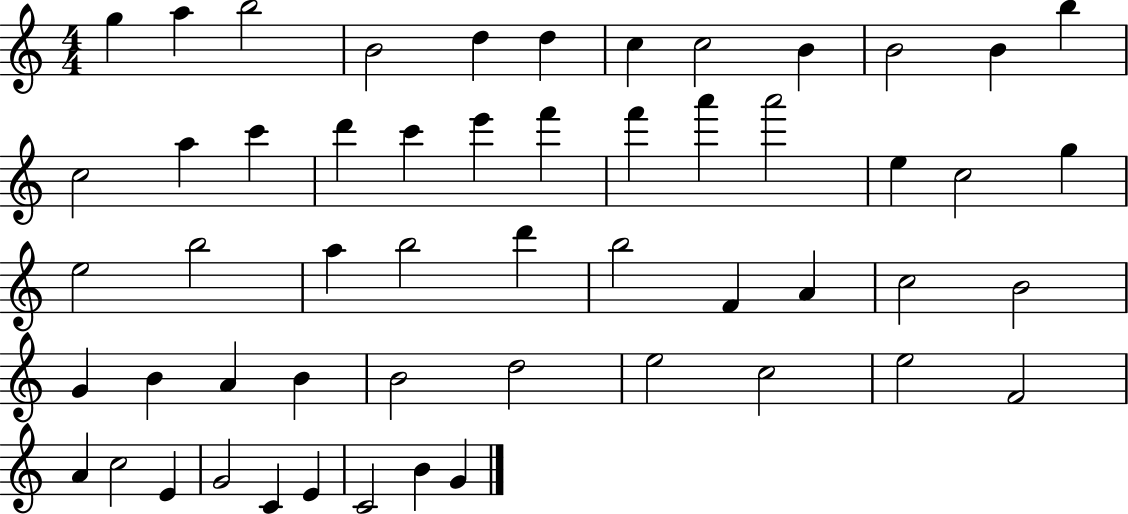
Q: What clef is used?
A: treble